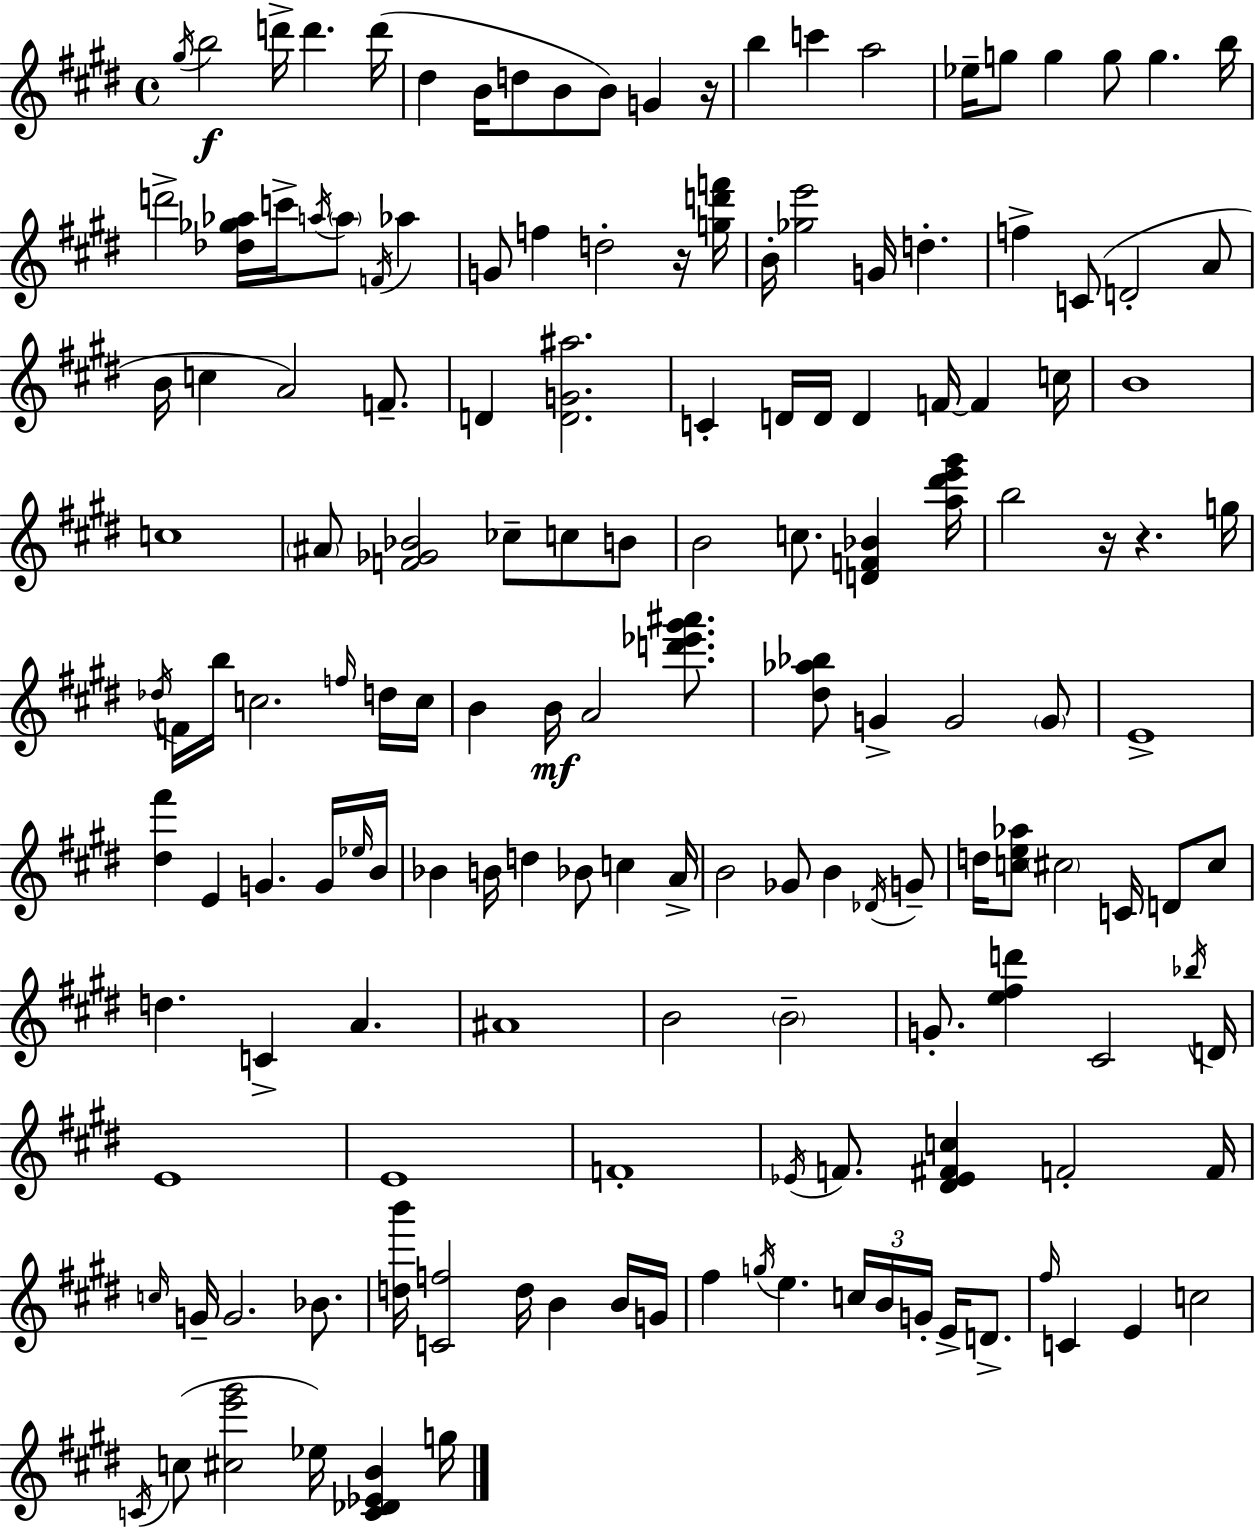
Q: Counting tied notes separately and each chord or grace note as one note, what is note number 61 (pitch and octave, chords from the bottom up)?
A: C5